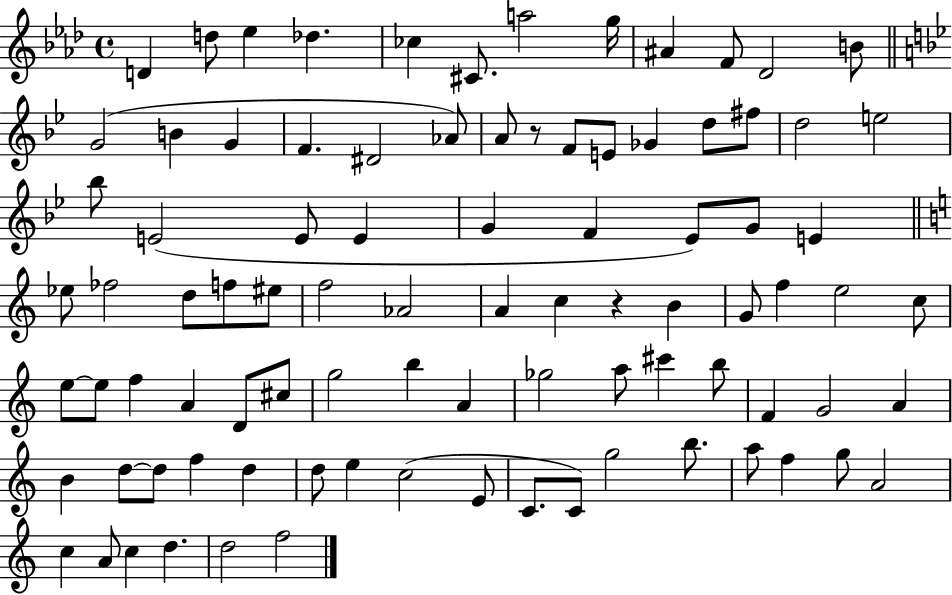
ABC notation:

X:1
T:
M:C
L:1/8
K:Ab
=D2 =d e2 _d3 | _c2 ^C3/2 =a4 g/2 | ^A2 F D4 =B ||
K:Bb
(G4 =B2 G2 | F3 ^D4 _A) | A z F =E _G2 d ^f | d4 =e4 |
b (=E4 =E =E2 | G2 F2 E) G =E2 ||
K:C
_e _f4 d =f ^e | f4 _A4 | A2 c2 z2 B2 | G f2 e4 c |
e- e f2 A2 D ^c | g4 b2 A2 | _g4 a ^c'2 b | F2 G4 A2 |
B2 d- d f2 d2 | d e2 (c4 E | C3/2 C) g4 b3/2 | a f2 g A4 |
c2 A c2 d3 | d4 f4 |]